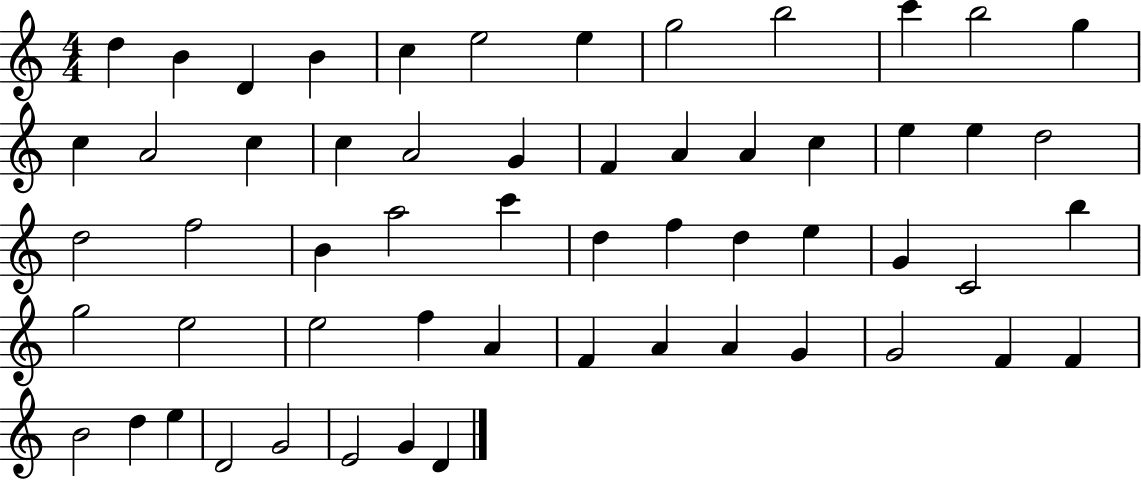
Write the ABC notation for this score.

X:1
T:
M:4/4
L:1/8
K:C
d2 B2 D2 B2 | c2 e4 e2 | g4 b4 | c'2 b4 g2 |
c2 A4 c2 | c2 A4 G2 | F2 A2 A2 c2 | e2 e2 d4 |
d4 f4 | B2 a4 c'2 | d2 f2 d2 e2 | G2 C4 b2 |
g4 e4 | e4 f2 A2 | F2 A2 A2 G2 | G4 F2 F2 |
B4 d2 e2 | D4 G4 | E4 G2 D2 |]